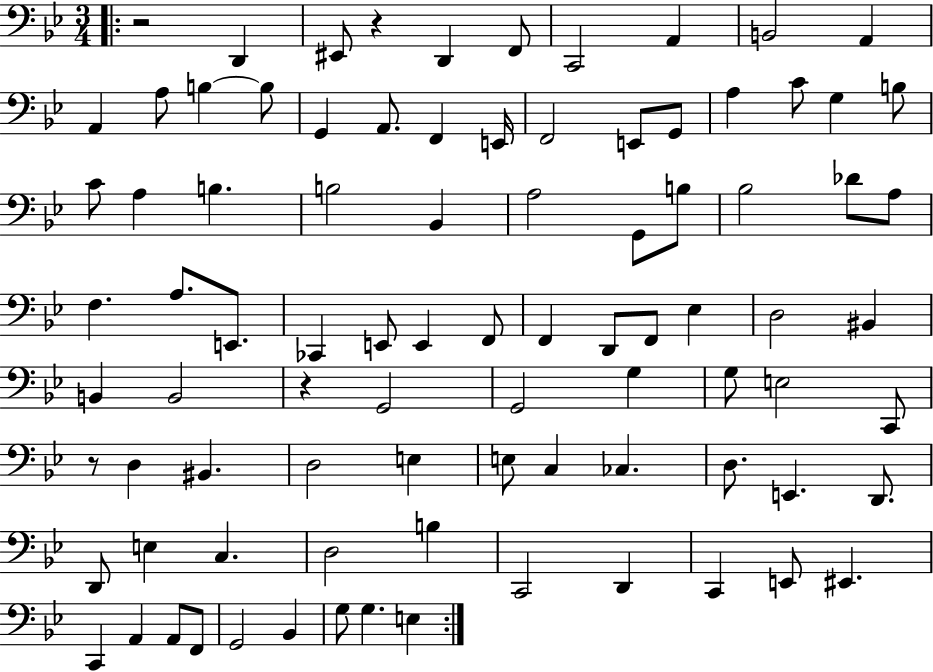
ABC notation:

X:1
T:
M:3/4
L:1/8
K:Bb clef=bass
|: z4 D,,2 | ^E,, z2 D,,2 F,, | C,,4 A,,2 | =B,,4 A,,2 |
A,,2 A, =B,2- =B, | G,,2 A,,3/2 F,,2 =E,,/2 | F,,4 =E,, G,, | A,2 C G,2 =B, |
C A,2 =B,3 | =B,4 _B,,2 | A,4 G,, =B, | B,4 _D A, |
F,3 A,3/2 =E,,3/2 | _C,,2 =E,, =E,,2 F,, | F,,2 D,, F,, E,2 | D,4 ^B,,2 |
=B,,2 =B,,4 | z2 G,,4 | G,,4 G,2 | G, =E,4 C,, |
z D,2 ^B,,3 | D,4 =E,2 | =E, C,2 _C,3 | D,3/2 =E,,3 D,,3/2 |
D,, =E,2 C,3 | D,4 =B,2 | C,,4 D,,2 | C,,2 =E,, ^E,,3 |
C,,2 A,,2 A,, F,, | G,,4 B,,2 | G, G,3 =E,2 :|